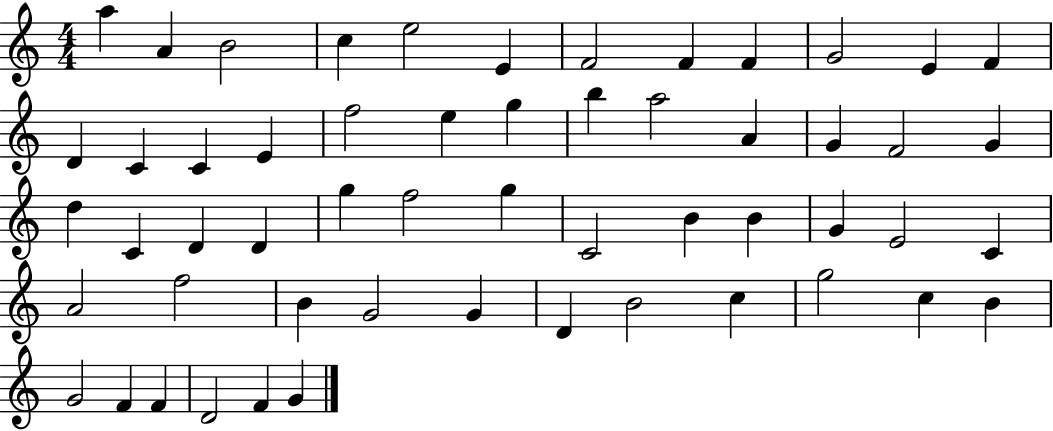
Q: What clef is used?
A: treble